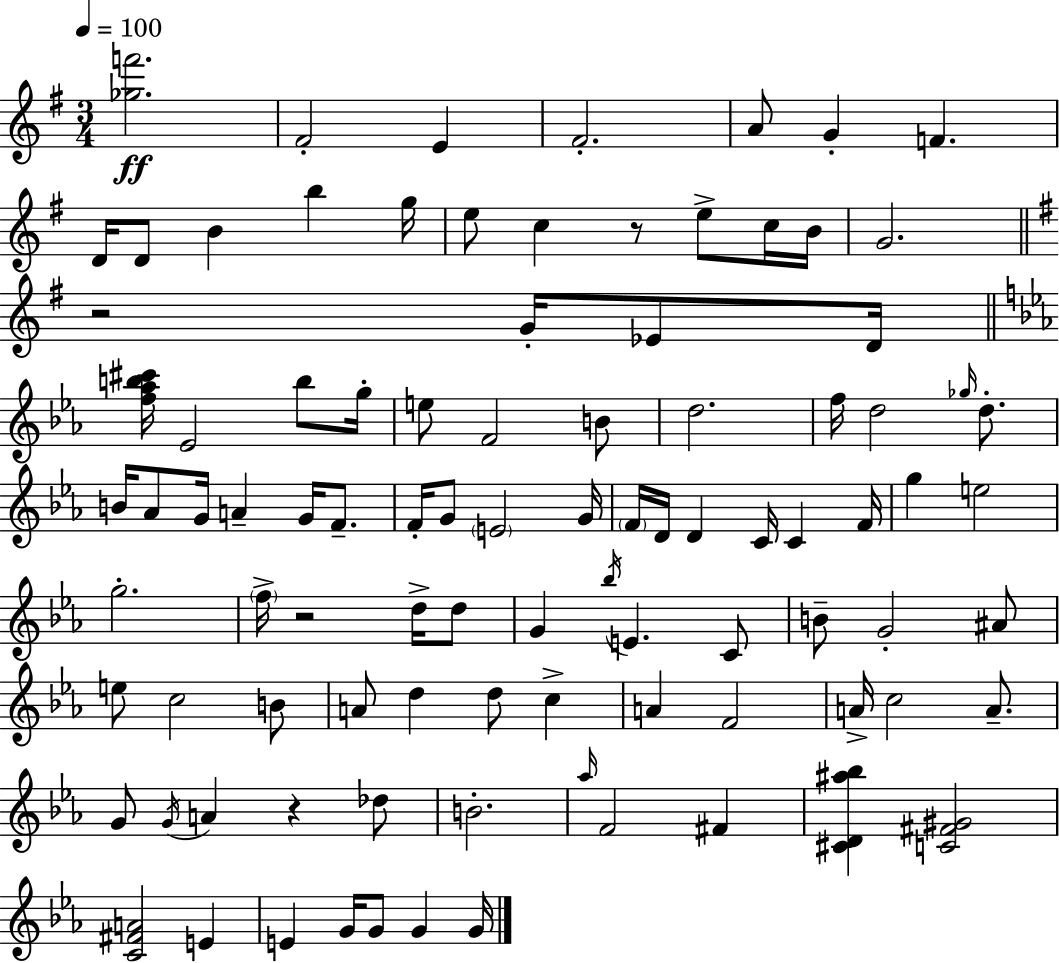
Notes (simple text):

[Gb5,F6]/h. F#4/h E4/q F#4/h. A4/e G4/q F4/q. D4/s D4/e B4/q B5/q G5/s E5/e C5/q R/e E5/e C5/s B4/s G4/h. R/h G4/s Eb4/e D4/s [F5,Ab5,B5,C#6]/s Eb4/h B5/e G5/s E5/e F4/h B4/e D5/h. F5/s D5/h {Gb5/s} D5/e. B4/s Ab4/e G4/s A4/q G4/s F4/e. F4/s G4/e E4/h G4/s F4/s D4/s D4/q C4/s C4/q F4/s G5/q E5/h G5/h. F5/s R/h D5/s D5/e G4/q {Bb5/s} E4/q. C4/e B4/e G4/h A#4/e E5/e C5/h B4/e A4/e D5/q D5/e C5/q A4/q F4/h A4/s C5/h A4/e. G4/e {G4/s} A4/q R/q Db5/e B4/h. {Ab5/s} F4/h F#4/q [C#4,D4,A#5,Bb5]/q [C4,F#4,G#4]/h [C4,F#4,A4]/h E4/q E4/q G4/s G4/e G4/q G4/s